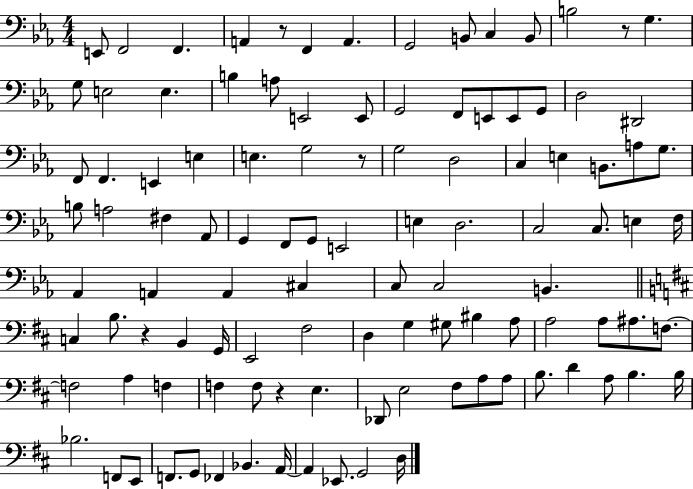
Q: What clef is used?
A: bass